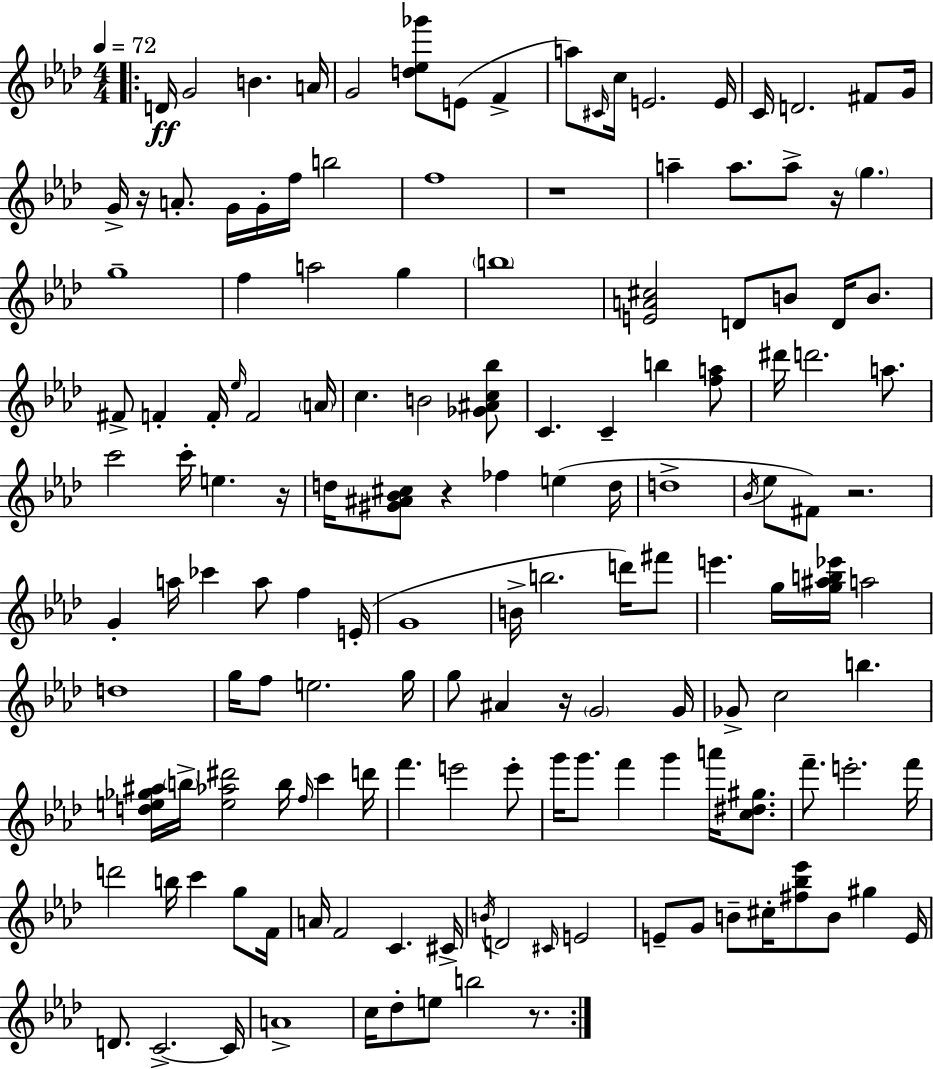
D4/s G4/h B4/q. A4/s G4/h [D5,Eb5,Gb6]/e E4/e F4/q A5/e {C#4/s} C5/s E4/h. E4/s C4/s D4/h. F#4/e G4/s G4/s R/s A4/e. G4/s G4/s F5/s B5/h F5/w R/w A5/q A5/e. A5/e R/s G5/q. G5/w F5/q A5/h G5/q B5/w [E4,A4,C#5]/h D4/e B4/e D4/s B4/e. F#4/e F4/q F4/s {Eb5/s} F4/h A4/s C5/q. B4/h [Gb4,A#4,C5,Bb5]/e C4/q. C4/q B5/q [F5,A5]/e D#6/s D6/h. A5/e. C6/h C6/s E5/q. R/s D5/s [G#4,A#4,Bb4,C#5]/e R/q Fb5/q E5/q D5/s D5/w {Bb4/s} Eb5/e F#4/e R/h. G4/q A5/s Cb6/q A5/e F5/q E4/s G4/w B4/s B5/h. D6/s F#6/e E6/q. G5/s [G5,A#5,B5,Eb6]/s A5/h D5/w G5/s F5/e E5/h. G5/s G5/e A#4/q R/s G4/h G4/s Gb4/e C5/h B5/q. [D5,E5,Gb5,A#5]/s B5/s [E5,Ab5,D#6]/h B5/s {F5/s} C6/q D6/s F6/q. E6/h E6/e G6/s G6/e. F6/q G6/q A6/s [C5,D#5,G#5]/e. F6/e. E6/h. F6/s D6/h B5/s C6/q G5/e F4/s A4/s F4/h C4/q. C#4/s {B4/s} D4/h {C#4/s} E4/h E4/e G4/e B4/e C#5/s [F#5,Bb5,Eb6]/e B4/e G#5/q E4/s D4/e. C4/h. C4/s A4/w C5/s Db5/e E5/e B5/h R/e.